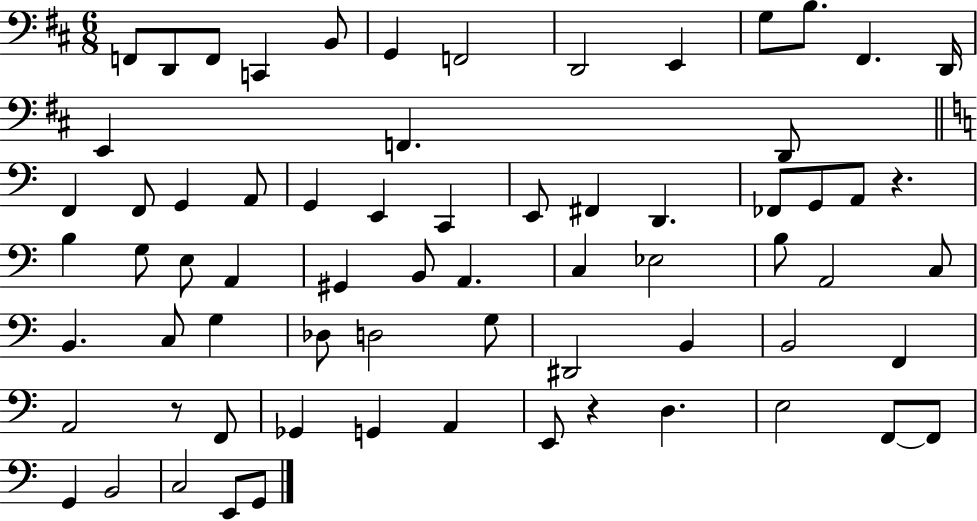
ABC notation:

X:1
T:
M:6/8
L:1/8
K:D clef=bass
=F,, D,, =F,, =C,,2 B,, | G,,2 =F,,4 | D,,4 E,,2 | G, B,3/2 F,,3 D,,/2 |
E,,2 =F,,3 D,, ||
K:C clef=bass
F,,2 F,, G,,2 A,, | G,,2 E,,2 C,,2 | E,, ^F,,2 D,,3 | _F,, G,, A,, z3 |
B,2 G, E, A,,2 | ^G,,2 B,, A,,3 | C,2 _E,4 | B, A,,4 C, |
B,,3 C, G,2 | _D, =D,4 G, | ^D,,4 B,,2 | B,,4 F,,2 |
A,,4 z F,, | _G,,2 =G,,2 A,,2 | E,, z2 D,3 | E,4 F,,- F,, |
G,,2 B,,4 | C,4 E,, G,, |]